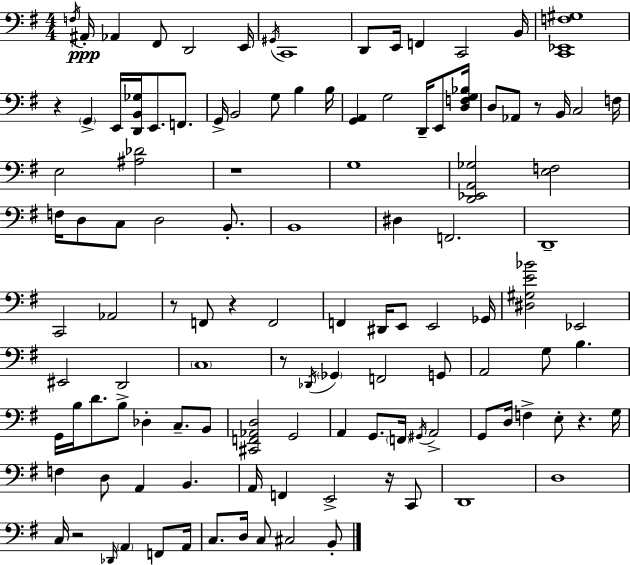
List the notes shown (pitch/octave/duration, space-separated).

{F3/s} A#2/s Ab2/q F#2/e D2/h E2/s {G#2/s} C2/w D2/e E2/s F2/q C2/h B2/s [C2,Eb2,F3,G#3]/w R/q G2/q E2/s [D2,B2,Gb3]/s E2/e. F2/e. G2/s B2/h G3/e B3/q B3/s [G2,A2]/q G3/h D2/s E2/e [D3,F3,G3,Bb3]/s D3/e Ab2/e R/e B2/s C3/h F3/s E3/h [A#3,Db4]/h R/w G3/w [D2,Eb2,A2,Gb3]/h [E3,F3]/h F3/s D3/e C3/e D3/h B2/e. B2/w D#3/q F2/h. D2/w C2/h Ab2/h R/e F2/e R/q F2/h F2/q D#2/s E2/e E2/h Gb2/s [D#3,G#3,E4,Bb4]/h Eb2/h E#2/h D2/h C3/w R/e {Db2/s} Gb2/q F2/h G2/e A2/h G3/e B3/q. G2/s B3/s D4/e. B3/e Db3/q C3/e. B2/e [C#2,F2,Ab2,D3]/h G2/h A2/q G2/e. F2/s {G#2/s} A2/h G2/e D3/s F3/q E3/e R/q. G3/s F3/q D3/e A2/q B2/q. A2/s F2/q E2/h R/s C2/e D2/w D3/w C3/s R/h {Db2/s} A2/q F2/e A2/s C3/e. D3/s C3/e C#3/h B2/e